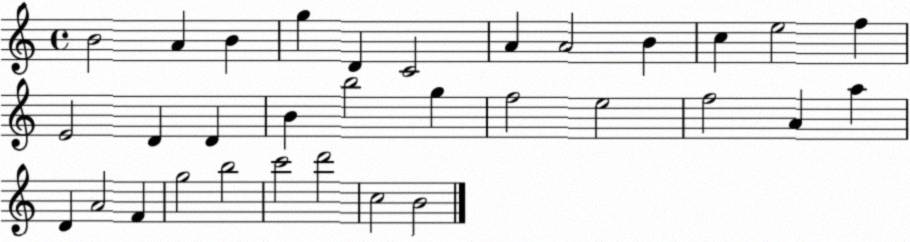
X:1
T:
M:C
L:1/8
K:C
B4 A2 B2 | g2 D2 C4 | A2 A4 B2 | c2 e4 f2 |
E4 D2 D2 | B2 b4 g2 | f4 e4 | f4 A2 a2 |
D2 A4 F2 | g4 b4 | c'4 d'4 | c4 B4 |]